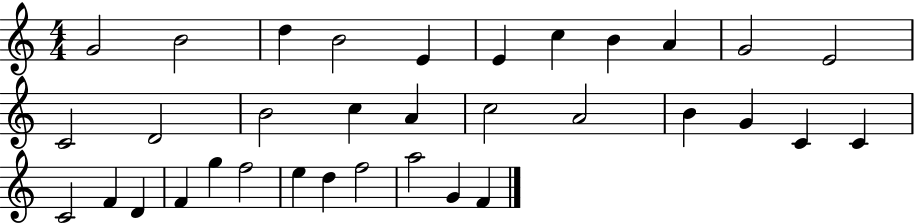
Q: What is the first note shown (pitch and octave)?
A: G4